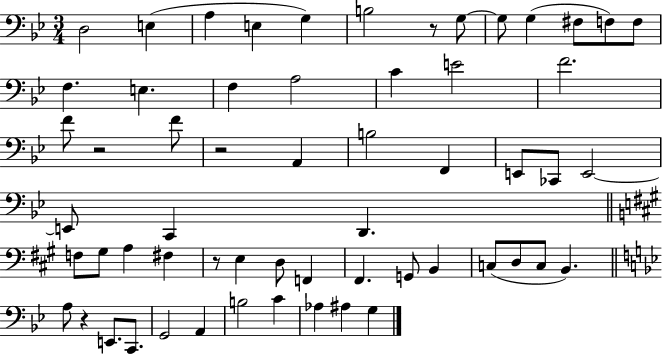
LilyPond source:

{
  \clef bass
  \numericTimeSignature
  \time 3/4
  \key bes \major
  d2 e4( | a4 e4 g4) | b2 r8 g8~ | g8 g4( fis8 f8) f8 | \break f4. e4. | f4 a2 | c'4 e'2 | f'2. | \break f'8 r2 f'8 | r2 a,4 | b2 f,4 | e,8 ces,8 e,2~ | \break e,8 c,4 d,4. | \bar "||" \break \key a \major f8 gis8 a4 fis4 | r8 e4 d8 f,4 | fis,4. g,8 b,4 | c8( d8 c8 b,4.) | \break \bar "||" \break \key g \minor a8 r4 e,8. c,8. | g,2 a,4 | b2 c'4 | aes4 ais4 g4 | \break \bar "|."
}